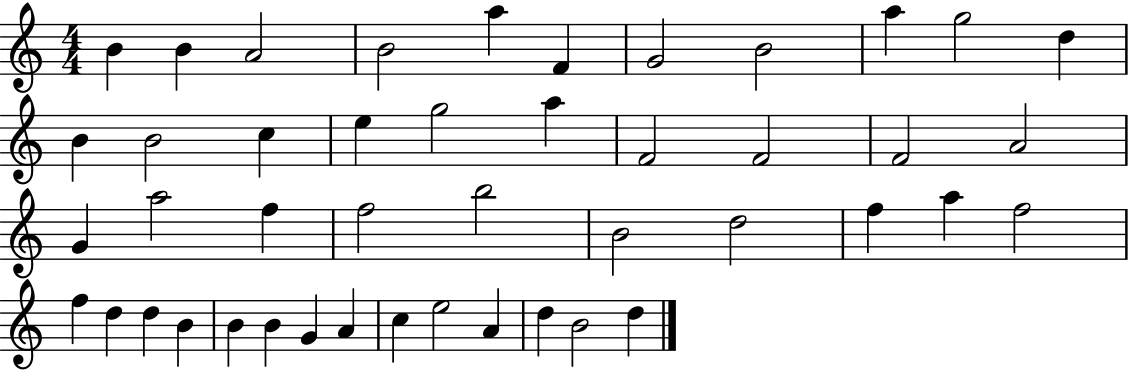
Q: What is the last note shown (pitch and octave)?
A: D5